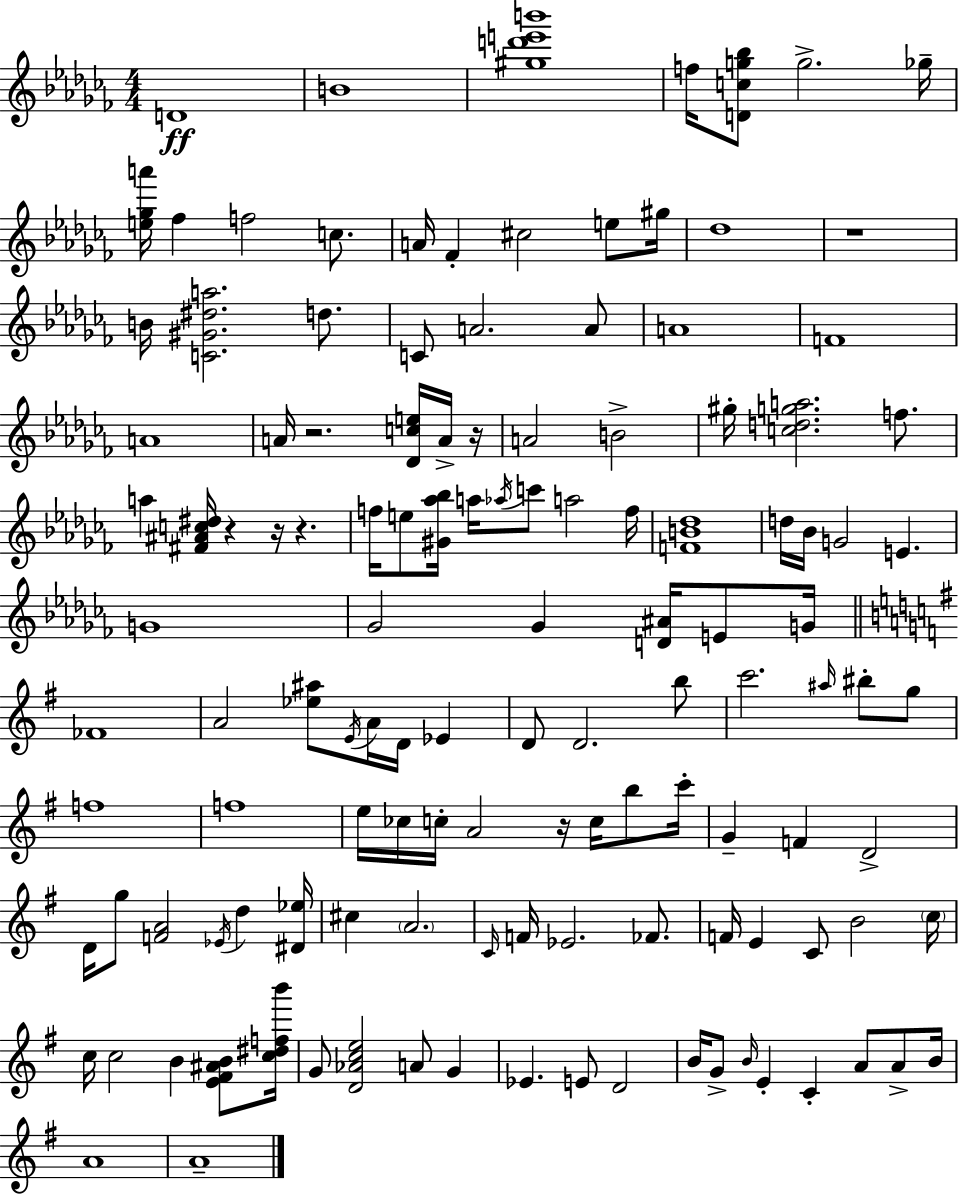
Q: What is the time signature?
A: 4/4